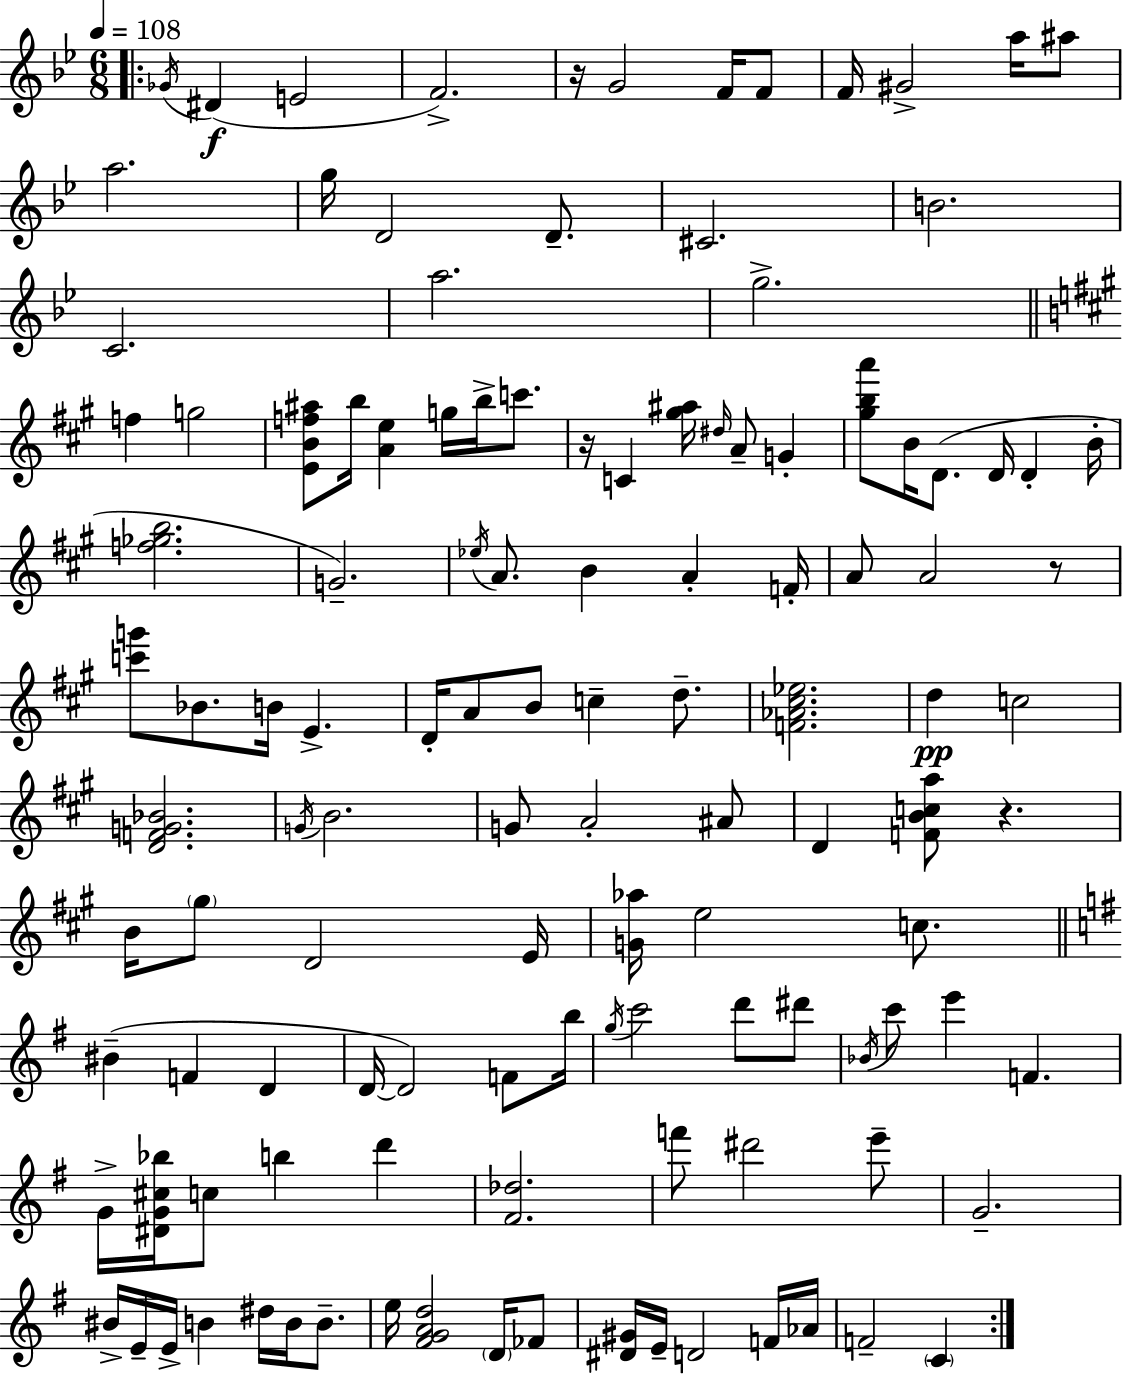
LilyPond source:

{
  \clef treble
  \numericTimeSignature
  \time 6/8
  \key bes \major
  \tempo 4 = 108
  \repeat volta 2 { \bar ".|:" \acciaccatura { ges'16 }(\f dis'4 e'2 | f'2.->) | r16 g'2 f'16 f'8 | f'16 gis'2-> a''16 ais''8 | \break a''2. | g''16 d'2 d'8.-- | cis'2. | b'2. | \break c'2. | a''2. | g''2.-> | \bar "||" \break \key a \major f''4 g''2 | <e' b' f'' ais''>8 b''16 <a' e''>4 g''16 b''16-> c'''8. | r16 c'4 <gis'' ais''>16 \grace { dis''16 } a'8-- g'4-. | <gis'' b'' a'''>8 b'16 d'8.( d'16 d'4-. b'16-. | \break <f'' ges'' b''>2. | g'2.--) | \acciaccatura { ees''16 } a'8. b'4 a'4-. f'16-. | a'8 a'2 r8 | \break <c''' g'''>8 bes'8. b'16 e'4.-> | d'16-. a'8 b'8 c''4-- d''8.-- | <f' aes' cis'' ees''>2. | d''4\pp c''2 | \break <d' f' g' bes'>2. | \acciaccatura { g'16 } b'2. | g'8 a'2-. ais'8 | d'4 <f' b' c'' a''>8 r4. | \break b'16 \parenthesize gis''8 d'2 e'16 | <g' aes''>16 e''2 c''8. | \bar "||" \break \key e \minor bis'4--( f'4 d'4 | d'16~ d'2) f'8 b''16 | \acciaccatura { g''16 } c'''2 d'''8 dis'''8 | \acciaccatura { bes'16 } c'''8 e'''4 f'4. | \break g'16-> <dis' g' cis'' bes''>16 c''8 b''4 d'''4 | <fis' des''>2. | f'''8 dis'''2 e'''8-- | g'2.-- | \break bis'16-> e'16-- e'16-> b'4 dis''16 b'16 b'8.-- | e''16 <fis' g' a' d''>2 \parenthesize d'16 fes'8 | <dis' gis'>16 e'16-- d'2 f'16 aes'16 | f'2-- \parenthesize c'4 | \break }
}